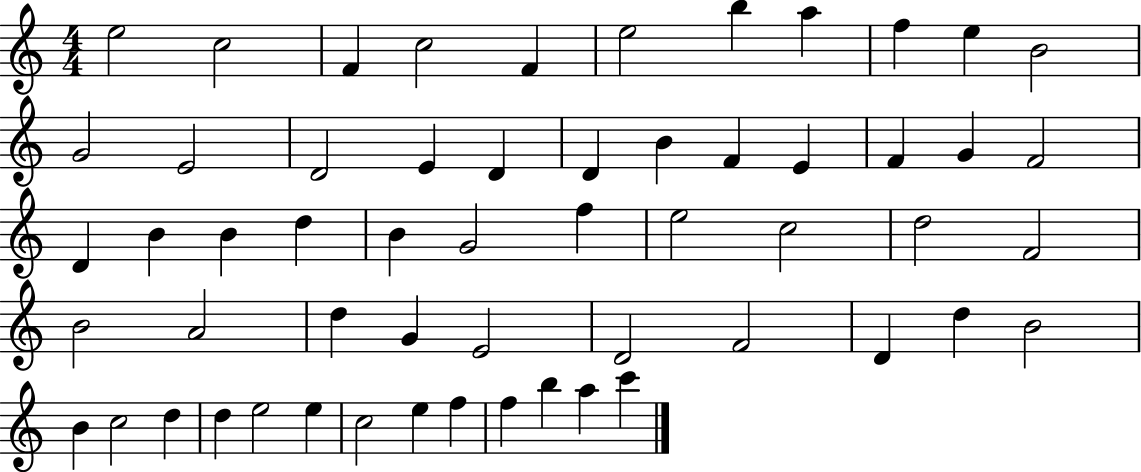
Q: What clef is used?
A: treble